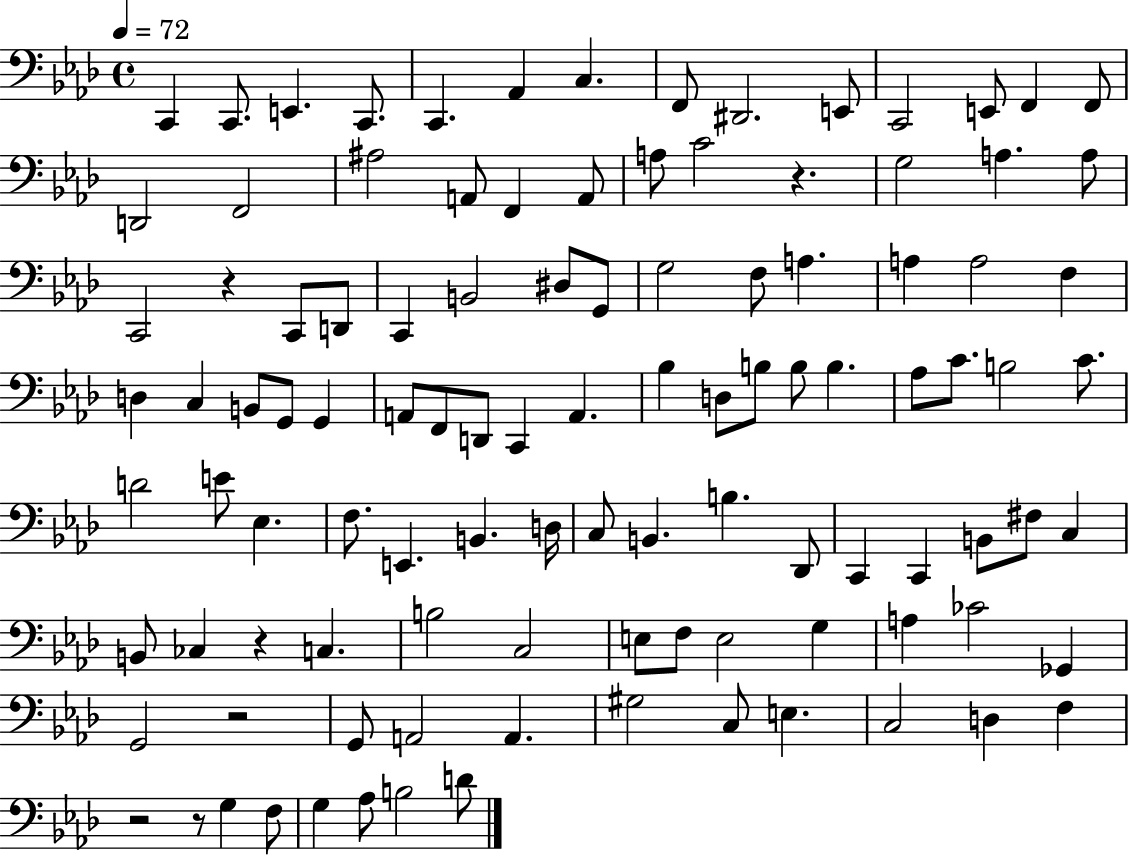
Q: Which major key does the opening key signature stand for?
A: Ab major